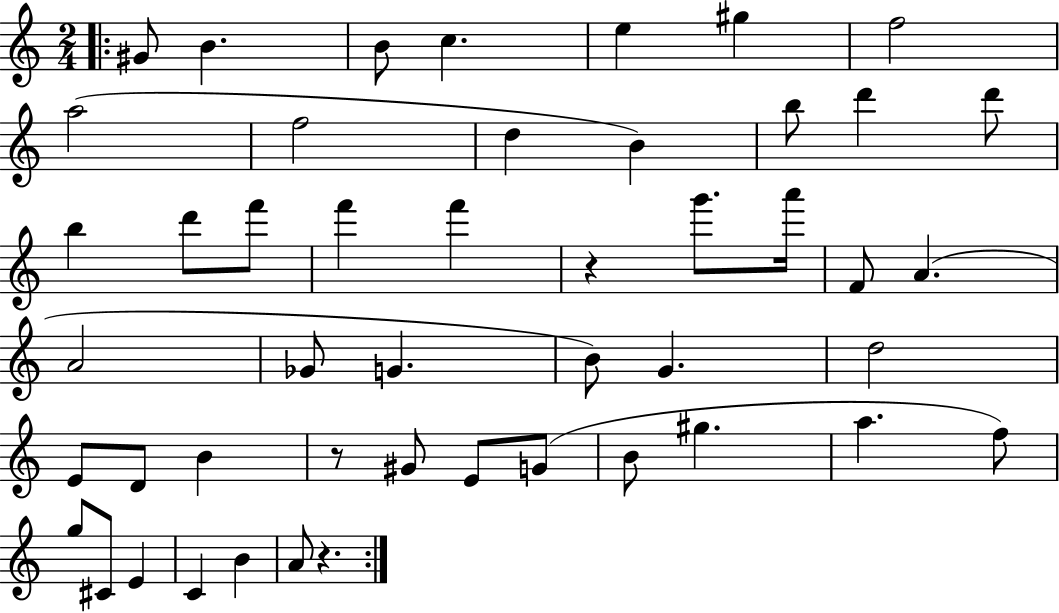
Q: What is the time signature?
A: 2/4